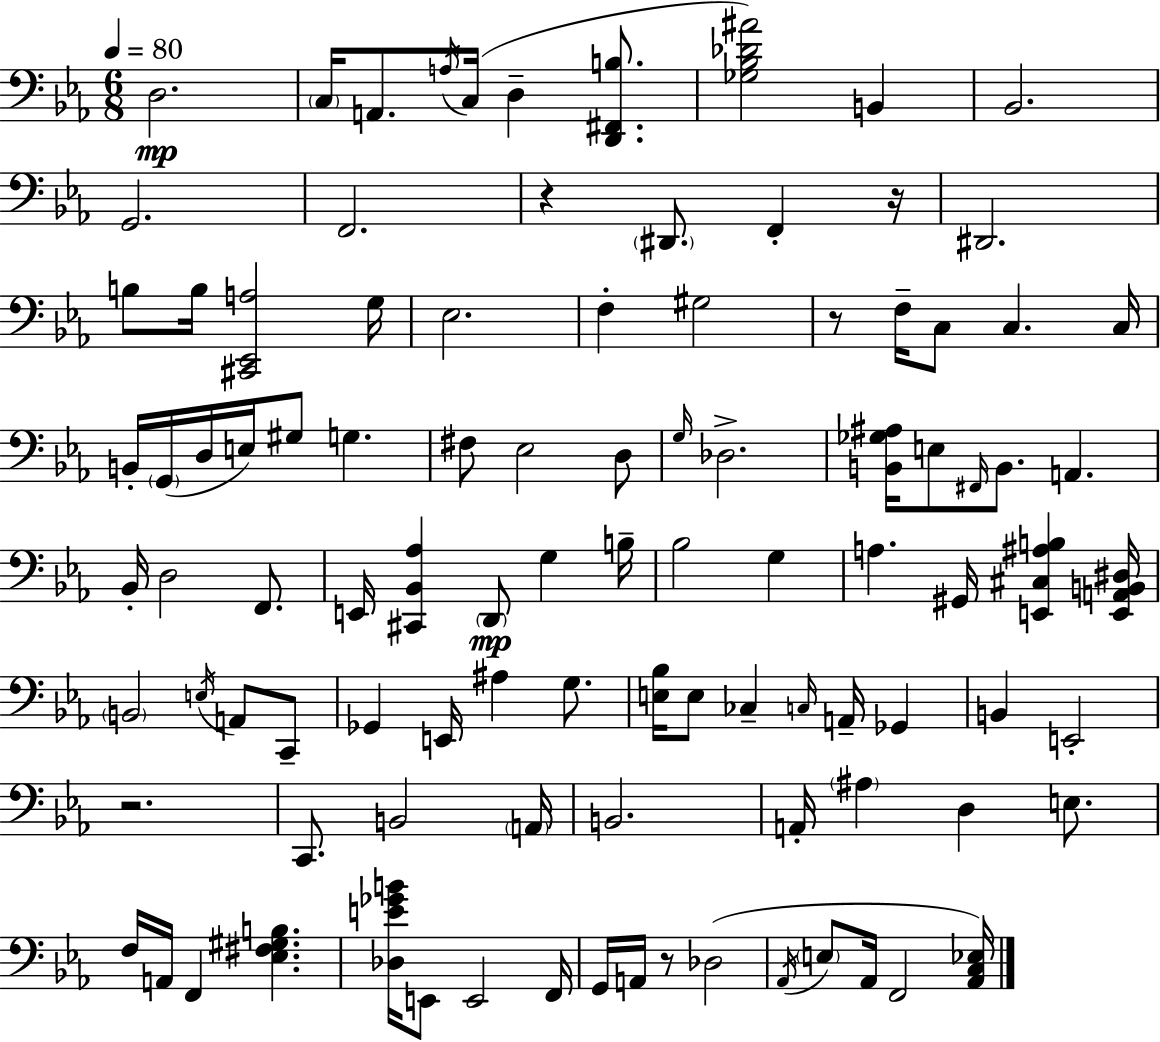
D3/h. C3/s A2/e. {A3/s} C3/s D3/q [D2,F#2,B3]/e. [Gb3,Bb3,Db4,A#4]/h B2/q Bb2/h. G2/h. F2/h. R/q D#2/e. F2/q R/s D#2/h. B3/e B3/s [C#2,Eb2,A3]/h G3/s Eb3/h. F3/q G#3/h R/e F3/s C3/e C3/q. C3/s B2/s G2/s D3/s E3/s G#3/e G3/q. F#3/e Eb3/h D3/e {G3/s} Db3/h. [B2,Gb3,A#3]/s E3/e {F#2/s} B2/e. A2/q. Bb2/s D3/h F2/e. E2/s [C#2,Bb2,Ab3]/q D2/e G3/q B3/s Bb3/h G3/q A3/q. G#2/s [E2,C#3,A#3,B3]/q [E2,A2,B2,D#3]/s B2/h {E3/s} A2/e C2/e Gb2/q E2/s A#3/q G3/e. [E3,Bb3]/s E3/e Cb3/q {C3/s} A2/s Gb2/q B2/q E2/h R/h. C2/e. B2/h A2/s B2/h. A2/s A#3/q D3/q E3/e. F3/s A2/s F2/q [Eb3,F#3,G#3,B3]/q. [Db3,E4,Gb4,B4]/s E2/e E2/h F2/s G2/s A2/s R/e Db3/h {Ab2/s} E3/e Ab2/s F2/h [Ab2,C3,Eb3]/s